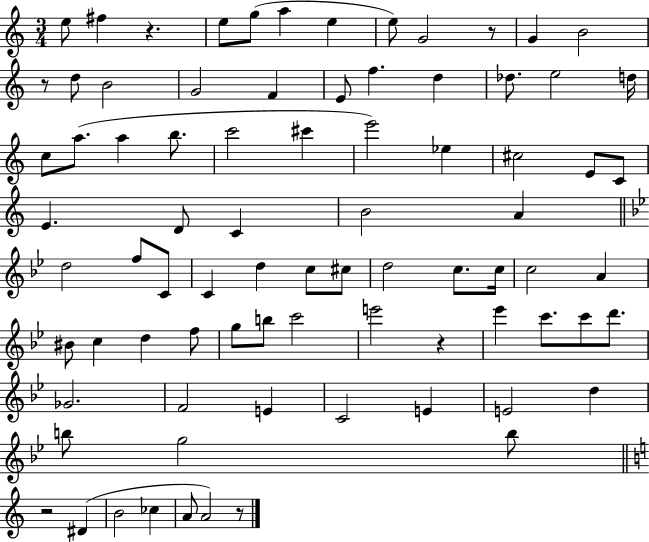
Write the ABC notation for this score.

X:1
T:
M:3/4
L:1/8
K:C
e ^f2 z3 | e (g a2 e2 | e) G4 z | G2 B4 |
z d B4 | G4 F2 | E f3 d2 | _d3/2 e4 =d/2 |
c (a3/2 a2 b3/2 | c'4 ^c'2 | e'4) _e2 | ^c4 E =C |
E3 D C2 | B4 A2 ||
K:Bb
d4 f C | C2 d2 c ^c | d4 c3/2 c/2 | c4 A2 |
^B c2 d2 f | g =b c'4 | =e'4 z2 | e'2 c'3/2 c' d'3/2 |
_G6 | F4 =E2 | C4 =E2 | =E4 d2 |
=b g4 =b ||
K:C
z4 (^D2 | B4 _c2 | A A4) z |]